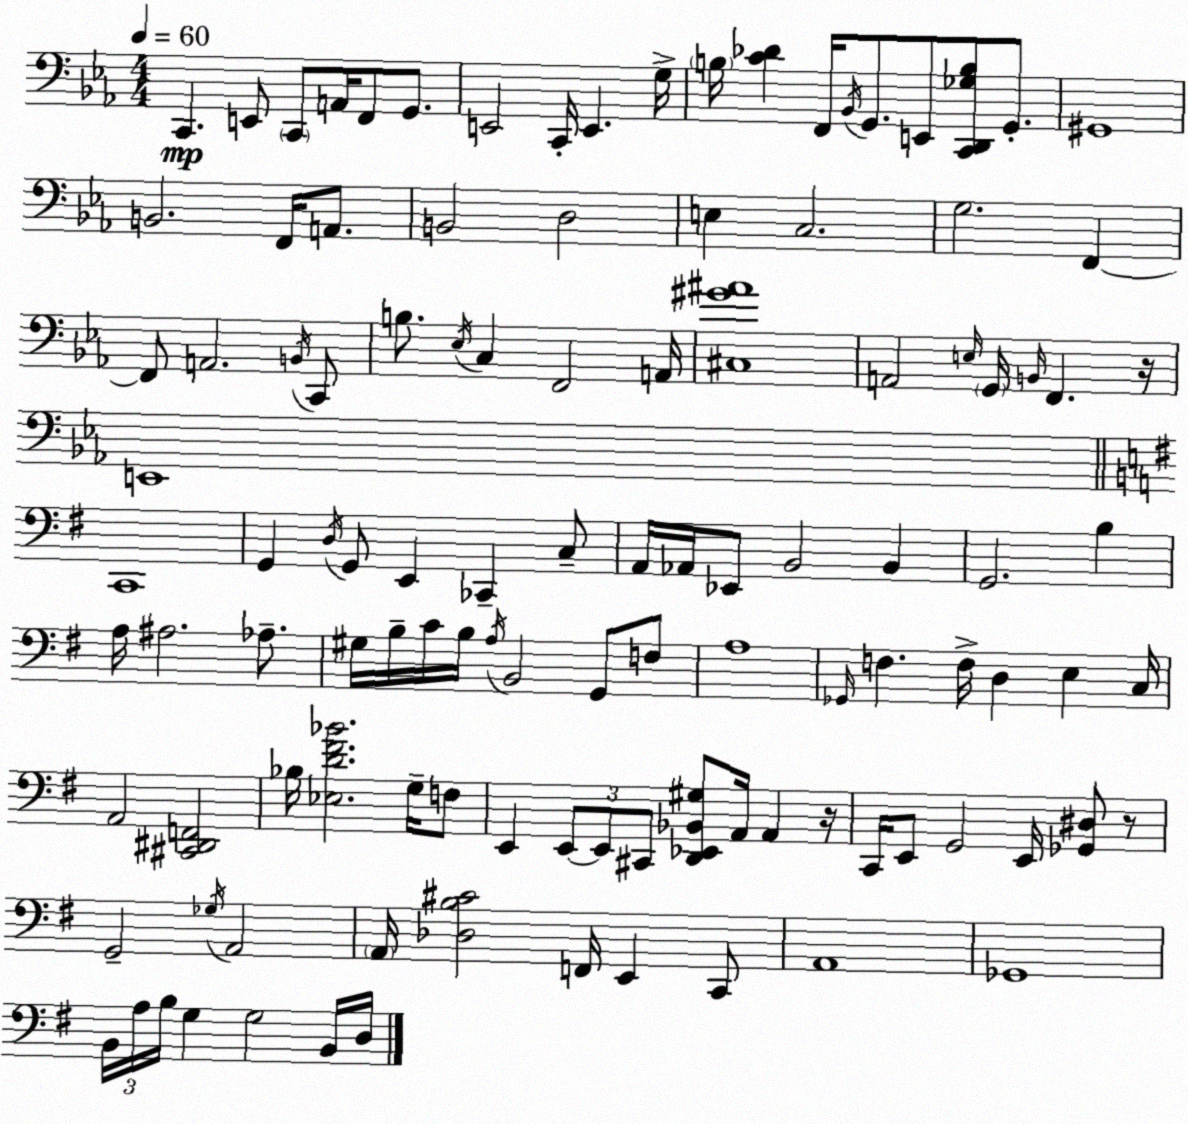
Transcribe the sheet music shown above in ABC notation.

X:1
T:
M:4/4
L:1/8
Q:1/4=60
K:Cm clef=bass
!mp!C,,3 =E,, C,, =A,,/2 F,, G,,3/2 | =E,,4 .C,,/2 =E,,3 !accent!G,/2 | =B,/2 [C_D]2 F,,/2 {/_B,,/2} G,,3/2 =E,, [C,,=D,,_G,=B,] .=G,,3/2 | ^G,,8 |
=B,,6 F,,/2 =A,,3/2 | =B,,4 D,4 | =E,2 C,6 | G,6 F,,2- |
F,, =A,,6 {/=B,,/2} C,, | =B,3/2 {/E,/2} C,2 F,,4 =A,,/2 | [^C,^G^A]8 | =A,,4 {=E,/2} G,,/2 {=B,,/2} F,,3 z/2 |
=E,,8 ||
K:Em clef=bass
C,,8 | G,,2 {/D,/2} G,, E,,2 !tenuto!_C,,2 !tenuto!=C, | A,,/2 _A,,/2 _E,, B,,4 B,,2 | G,,6 B,2 |
A,/2 ^A,6 !tenuto!_A,3/2 | ^G,/2 !tenuto!B,/2 C/2 B,/2 {/A,/2} B,,4 =G,, =F, | A,8 | {_G,,/2} =F,3 !accent!=F,/2 D,2 E,2 C,/2 |
A,,4 [^C,,^D,,=F,,]4 | _B,/2 [_E,DF_B]6 !tenuto!G,/2 =F, | E,,2 (3E,,- E,, ^C,, [D,,_E,,_B,,^G,] A,,/2 A,,2 z/2 | C,,/2 E,, G,,4 E,,/2 [_G,,^D,] z |
!tenuto!G,,4 {/_G,/2} A,,4 | A,,/2 [_D,B,^C]4 =F,,/2 E,,2 =C,, | A,,8 | _G,,8 |
(3B,,/2 A,/2 B,/2 G,2 G,4 B,,/2 D,/2 |]